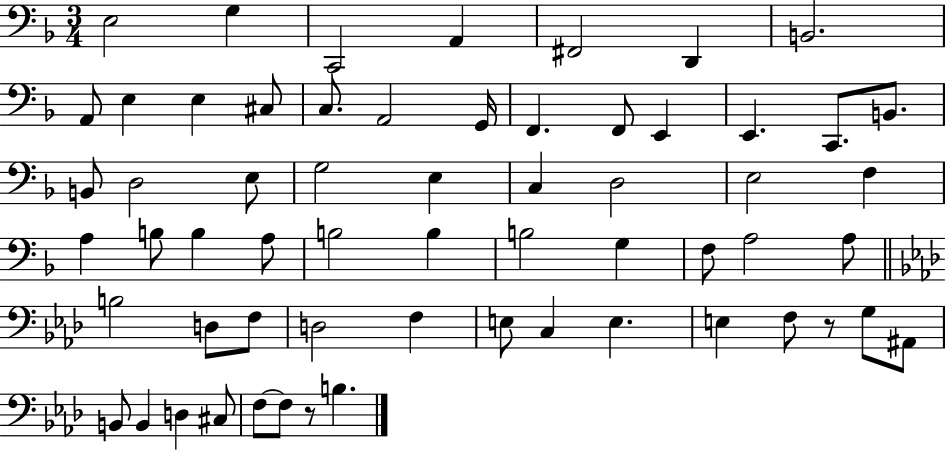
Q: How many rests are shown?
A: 2